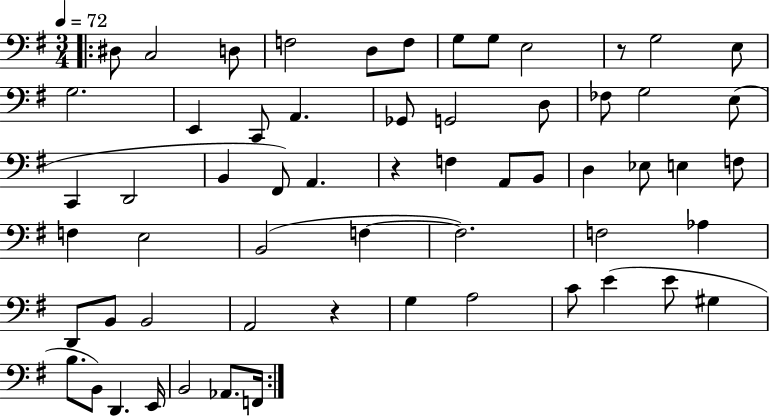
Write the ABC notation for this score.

X:1
T:
M:3/4
L:1/8
Q:1/4=72
K:G clef=bass
|: ^D, C,4 =D, | =F,4 D, =F, | G, G, E,4 | z G,4 E, |
G,6 | E,,2 C,, A,,3 | _G,, =G,,4 D, | _F, G,4 (E, |
C,,2 D,,4 | B,,2 F,,) A,,3 | z2 =F,2 A,, B,, | D,2 _E, =E,2 =F, |
=F,2 E,4 | (B,,4 =F,2- | =F,6) | =F,4 _A,2 |
D,, B,, B,,4 | A,,4 z2 | G,2 A,4 | C (E2 E ^G,2 |
B,3/2 B,,) D,,3 E,,/2 | B,,4 _A,,3/2 =F,,/2 :|